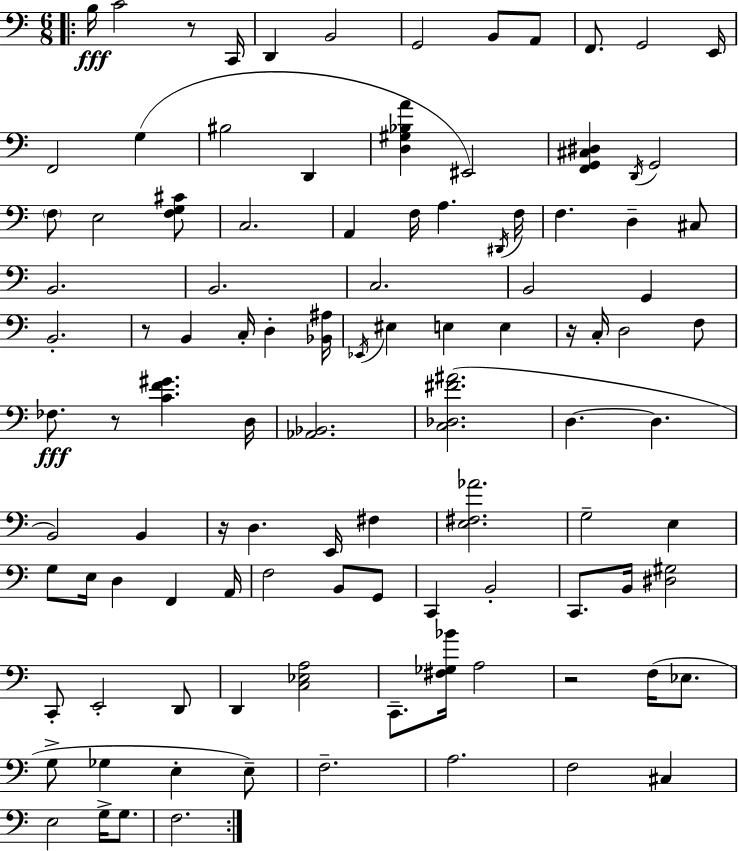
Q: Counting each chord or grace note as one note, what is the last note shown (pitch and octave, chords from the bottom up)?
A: F3